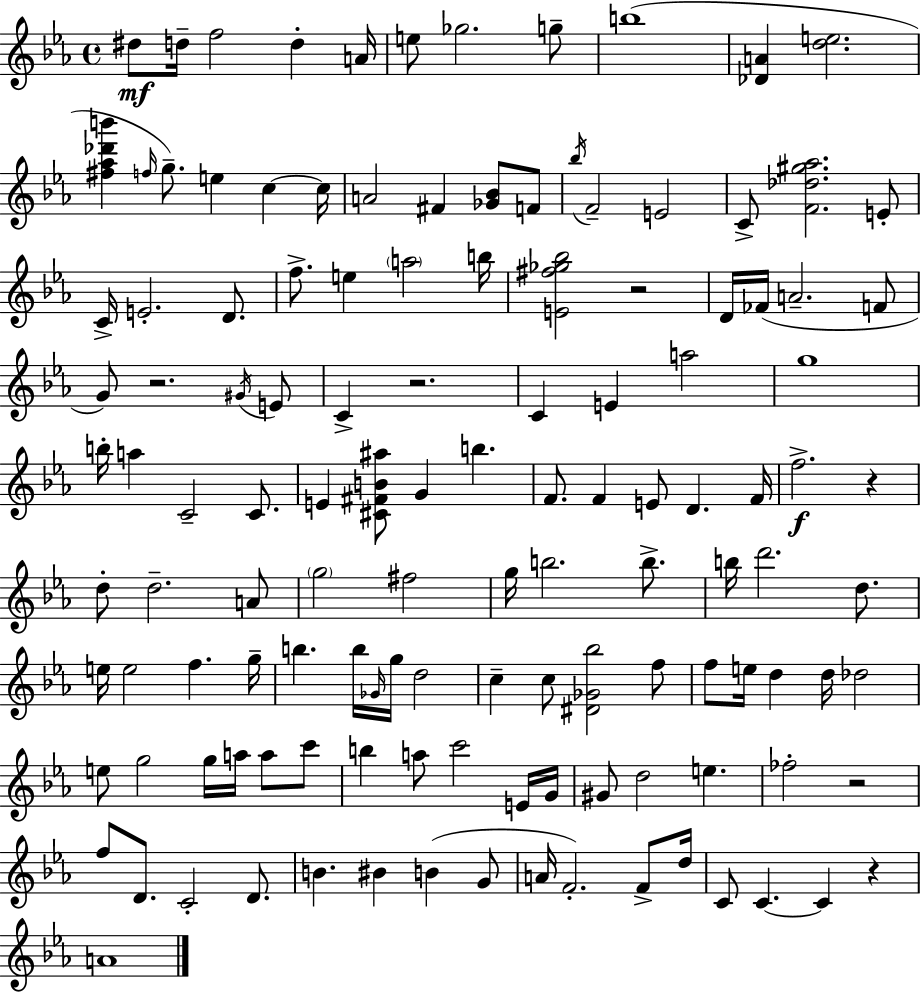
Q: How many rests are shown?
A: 6